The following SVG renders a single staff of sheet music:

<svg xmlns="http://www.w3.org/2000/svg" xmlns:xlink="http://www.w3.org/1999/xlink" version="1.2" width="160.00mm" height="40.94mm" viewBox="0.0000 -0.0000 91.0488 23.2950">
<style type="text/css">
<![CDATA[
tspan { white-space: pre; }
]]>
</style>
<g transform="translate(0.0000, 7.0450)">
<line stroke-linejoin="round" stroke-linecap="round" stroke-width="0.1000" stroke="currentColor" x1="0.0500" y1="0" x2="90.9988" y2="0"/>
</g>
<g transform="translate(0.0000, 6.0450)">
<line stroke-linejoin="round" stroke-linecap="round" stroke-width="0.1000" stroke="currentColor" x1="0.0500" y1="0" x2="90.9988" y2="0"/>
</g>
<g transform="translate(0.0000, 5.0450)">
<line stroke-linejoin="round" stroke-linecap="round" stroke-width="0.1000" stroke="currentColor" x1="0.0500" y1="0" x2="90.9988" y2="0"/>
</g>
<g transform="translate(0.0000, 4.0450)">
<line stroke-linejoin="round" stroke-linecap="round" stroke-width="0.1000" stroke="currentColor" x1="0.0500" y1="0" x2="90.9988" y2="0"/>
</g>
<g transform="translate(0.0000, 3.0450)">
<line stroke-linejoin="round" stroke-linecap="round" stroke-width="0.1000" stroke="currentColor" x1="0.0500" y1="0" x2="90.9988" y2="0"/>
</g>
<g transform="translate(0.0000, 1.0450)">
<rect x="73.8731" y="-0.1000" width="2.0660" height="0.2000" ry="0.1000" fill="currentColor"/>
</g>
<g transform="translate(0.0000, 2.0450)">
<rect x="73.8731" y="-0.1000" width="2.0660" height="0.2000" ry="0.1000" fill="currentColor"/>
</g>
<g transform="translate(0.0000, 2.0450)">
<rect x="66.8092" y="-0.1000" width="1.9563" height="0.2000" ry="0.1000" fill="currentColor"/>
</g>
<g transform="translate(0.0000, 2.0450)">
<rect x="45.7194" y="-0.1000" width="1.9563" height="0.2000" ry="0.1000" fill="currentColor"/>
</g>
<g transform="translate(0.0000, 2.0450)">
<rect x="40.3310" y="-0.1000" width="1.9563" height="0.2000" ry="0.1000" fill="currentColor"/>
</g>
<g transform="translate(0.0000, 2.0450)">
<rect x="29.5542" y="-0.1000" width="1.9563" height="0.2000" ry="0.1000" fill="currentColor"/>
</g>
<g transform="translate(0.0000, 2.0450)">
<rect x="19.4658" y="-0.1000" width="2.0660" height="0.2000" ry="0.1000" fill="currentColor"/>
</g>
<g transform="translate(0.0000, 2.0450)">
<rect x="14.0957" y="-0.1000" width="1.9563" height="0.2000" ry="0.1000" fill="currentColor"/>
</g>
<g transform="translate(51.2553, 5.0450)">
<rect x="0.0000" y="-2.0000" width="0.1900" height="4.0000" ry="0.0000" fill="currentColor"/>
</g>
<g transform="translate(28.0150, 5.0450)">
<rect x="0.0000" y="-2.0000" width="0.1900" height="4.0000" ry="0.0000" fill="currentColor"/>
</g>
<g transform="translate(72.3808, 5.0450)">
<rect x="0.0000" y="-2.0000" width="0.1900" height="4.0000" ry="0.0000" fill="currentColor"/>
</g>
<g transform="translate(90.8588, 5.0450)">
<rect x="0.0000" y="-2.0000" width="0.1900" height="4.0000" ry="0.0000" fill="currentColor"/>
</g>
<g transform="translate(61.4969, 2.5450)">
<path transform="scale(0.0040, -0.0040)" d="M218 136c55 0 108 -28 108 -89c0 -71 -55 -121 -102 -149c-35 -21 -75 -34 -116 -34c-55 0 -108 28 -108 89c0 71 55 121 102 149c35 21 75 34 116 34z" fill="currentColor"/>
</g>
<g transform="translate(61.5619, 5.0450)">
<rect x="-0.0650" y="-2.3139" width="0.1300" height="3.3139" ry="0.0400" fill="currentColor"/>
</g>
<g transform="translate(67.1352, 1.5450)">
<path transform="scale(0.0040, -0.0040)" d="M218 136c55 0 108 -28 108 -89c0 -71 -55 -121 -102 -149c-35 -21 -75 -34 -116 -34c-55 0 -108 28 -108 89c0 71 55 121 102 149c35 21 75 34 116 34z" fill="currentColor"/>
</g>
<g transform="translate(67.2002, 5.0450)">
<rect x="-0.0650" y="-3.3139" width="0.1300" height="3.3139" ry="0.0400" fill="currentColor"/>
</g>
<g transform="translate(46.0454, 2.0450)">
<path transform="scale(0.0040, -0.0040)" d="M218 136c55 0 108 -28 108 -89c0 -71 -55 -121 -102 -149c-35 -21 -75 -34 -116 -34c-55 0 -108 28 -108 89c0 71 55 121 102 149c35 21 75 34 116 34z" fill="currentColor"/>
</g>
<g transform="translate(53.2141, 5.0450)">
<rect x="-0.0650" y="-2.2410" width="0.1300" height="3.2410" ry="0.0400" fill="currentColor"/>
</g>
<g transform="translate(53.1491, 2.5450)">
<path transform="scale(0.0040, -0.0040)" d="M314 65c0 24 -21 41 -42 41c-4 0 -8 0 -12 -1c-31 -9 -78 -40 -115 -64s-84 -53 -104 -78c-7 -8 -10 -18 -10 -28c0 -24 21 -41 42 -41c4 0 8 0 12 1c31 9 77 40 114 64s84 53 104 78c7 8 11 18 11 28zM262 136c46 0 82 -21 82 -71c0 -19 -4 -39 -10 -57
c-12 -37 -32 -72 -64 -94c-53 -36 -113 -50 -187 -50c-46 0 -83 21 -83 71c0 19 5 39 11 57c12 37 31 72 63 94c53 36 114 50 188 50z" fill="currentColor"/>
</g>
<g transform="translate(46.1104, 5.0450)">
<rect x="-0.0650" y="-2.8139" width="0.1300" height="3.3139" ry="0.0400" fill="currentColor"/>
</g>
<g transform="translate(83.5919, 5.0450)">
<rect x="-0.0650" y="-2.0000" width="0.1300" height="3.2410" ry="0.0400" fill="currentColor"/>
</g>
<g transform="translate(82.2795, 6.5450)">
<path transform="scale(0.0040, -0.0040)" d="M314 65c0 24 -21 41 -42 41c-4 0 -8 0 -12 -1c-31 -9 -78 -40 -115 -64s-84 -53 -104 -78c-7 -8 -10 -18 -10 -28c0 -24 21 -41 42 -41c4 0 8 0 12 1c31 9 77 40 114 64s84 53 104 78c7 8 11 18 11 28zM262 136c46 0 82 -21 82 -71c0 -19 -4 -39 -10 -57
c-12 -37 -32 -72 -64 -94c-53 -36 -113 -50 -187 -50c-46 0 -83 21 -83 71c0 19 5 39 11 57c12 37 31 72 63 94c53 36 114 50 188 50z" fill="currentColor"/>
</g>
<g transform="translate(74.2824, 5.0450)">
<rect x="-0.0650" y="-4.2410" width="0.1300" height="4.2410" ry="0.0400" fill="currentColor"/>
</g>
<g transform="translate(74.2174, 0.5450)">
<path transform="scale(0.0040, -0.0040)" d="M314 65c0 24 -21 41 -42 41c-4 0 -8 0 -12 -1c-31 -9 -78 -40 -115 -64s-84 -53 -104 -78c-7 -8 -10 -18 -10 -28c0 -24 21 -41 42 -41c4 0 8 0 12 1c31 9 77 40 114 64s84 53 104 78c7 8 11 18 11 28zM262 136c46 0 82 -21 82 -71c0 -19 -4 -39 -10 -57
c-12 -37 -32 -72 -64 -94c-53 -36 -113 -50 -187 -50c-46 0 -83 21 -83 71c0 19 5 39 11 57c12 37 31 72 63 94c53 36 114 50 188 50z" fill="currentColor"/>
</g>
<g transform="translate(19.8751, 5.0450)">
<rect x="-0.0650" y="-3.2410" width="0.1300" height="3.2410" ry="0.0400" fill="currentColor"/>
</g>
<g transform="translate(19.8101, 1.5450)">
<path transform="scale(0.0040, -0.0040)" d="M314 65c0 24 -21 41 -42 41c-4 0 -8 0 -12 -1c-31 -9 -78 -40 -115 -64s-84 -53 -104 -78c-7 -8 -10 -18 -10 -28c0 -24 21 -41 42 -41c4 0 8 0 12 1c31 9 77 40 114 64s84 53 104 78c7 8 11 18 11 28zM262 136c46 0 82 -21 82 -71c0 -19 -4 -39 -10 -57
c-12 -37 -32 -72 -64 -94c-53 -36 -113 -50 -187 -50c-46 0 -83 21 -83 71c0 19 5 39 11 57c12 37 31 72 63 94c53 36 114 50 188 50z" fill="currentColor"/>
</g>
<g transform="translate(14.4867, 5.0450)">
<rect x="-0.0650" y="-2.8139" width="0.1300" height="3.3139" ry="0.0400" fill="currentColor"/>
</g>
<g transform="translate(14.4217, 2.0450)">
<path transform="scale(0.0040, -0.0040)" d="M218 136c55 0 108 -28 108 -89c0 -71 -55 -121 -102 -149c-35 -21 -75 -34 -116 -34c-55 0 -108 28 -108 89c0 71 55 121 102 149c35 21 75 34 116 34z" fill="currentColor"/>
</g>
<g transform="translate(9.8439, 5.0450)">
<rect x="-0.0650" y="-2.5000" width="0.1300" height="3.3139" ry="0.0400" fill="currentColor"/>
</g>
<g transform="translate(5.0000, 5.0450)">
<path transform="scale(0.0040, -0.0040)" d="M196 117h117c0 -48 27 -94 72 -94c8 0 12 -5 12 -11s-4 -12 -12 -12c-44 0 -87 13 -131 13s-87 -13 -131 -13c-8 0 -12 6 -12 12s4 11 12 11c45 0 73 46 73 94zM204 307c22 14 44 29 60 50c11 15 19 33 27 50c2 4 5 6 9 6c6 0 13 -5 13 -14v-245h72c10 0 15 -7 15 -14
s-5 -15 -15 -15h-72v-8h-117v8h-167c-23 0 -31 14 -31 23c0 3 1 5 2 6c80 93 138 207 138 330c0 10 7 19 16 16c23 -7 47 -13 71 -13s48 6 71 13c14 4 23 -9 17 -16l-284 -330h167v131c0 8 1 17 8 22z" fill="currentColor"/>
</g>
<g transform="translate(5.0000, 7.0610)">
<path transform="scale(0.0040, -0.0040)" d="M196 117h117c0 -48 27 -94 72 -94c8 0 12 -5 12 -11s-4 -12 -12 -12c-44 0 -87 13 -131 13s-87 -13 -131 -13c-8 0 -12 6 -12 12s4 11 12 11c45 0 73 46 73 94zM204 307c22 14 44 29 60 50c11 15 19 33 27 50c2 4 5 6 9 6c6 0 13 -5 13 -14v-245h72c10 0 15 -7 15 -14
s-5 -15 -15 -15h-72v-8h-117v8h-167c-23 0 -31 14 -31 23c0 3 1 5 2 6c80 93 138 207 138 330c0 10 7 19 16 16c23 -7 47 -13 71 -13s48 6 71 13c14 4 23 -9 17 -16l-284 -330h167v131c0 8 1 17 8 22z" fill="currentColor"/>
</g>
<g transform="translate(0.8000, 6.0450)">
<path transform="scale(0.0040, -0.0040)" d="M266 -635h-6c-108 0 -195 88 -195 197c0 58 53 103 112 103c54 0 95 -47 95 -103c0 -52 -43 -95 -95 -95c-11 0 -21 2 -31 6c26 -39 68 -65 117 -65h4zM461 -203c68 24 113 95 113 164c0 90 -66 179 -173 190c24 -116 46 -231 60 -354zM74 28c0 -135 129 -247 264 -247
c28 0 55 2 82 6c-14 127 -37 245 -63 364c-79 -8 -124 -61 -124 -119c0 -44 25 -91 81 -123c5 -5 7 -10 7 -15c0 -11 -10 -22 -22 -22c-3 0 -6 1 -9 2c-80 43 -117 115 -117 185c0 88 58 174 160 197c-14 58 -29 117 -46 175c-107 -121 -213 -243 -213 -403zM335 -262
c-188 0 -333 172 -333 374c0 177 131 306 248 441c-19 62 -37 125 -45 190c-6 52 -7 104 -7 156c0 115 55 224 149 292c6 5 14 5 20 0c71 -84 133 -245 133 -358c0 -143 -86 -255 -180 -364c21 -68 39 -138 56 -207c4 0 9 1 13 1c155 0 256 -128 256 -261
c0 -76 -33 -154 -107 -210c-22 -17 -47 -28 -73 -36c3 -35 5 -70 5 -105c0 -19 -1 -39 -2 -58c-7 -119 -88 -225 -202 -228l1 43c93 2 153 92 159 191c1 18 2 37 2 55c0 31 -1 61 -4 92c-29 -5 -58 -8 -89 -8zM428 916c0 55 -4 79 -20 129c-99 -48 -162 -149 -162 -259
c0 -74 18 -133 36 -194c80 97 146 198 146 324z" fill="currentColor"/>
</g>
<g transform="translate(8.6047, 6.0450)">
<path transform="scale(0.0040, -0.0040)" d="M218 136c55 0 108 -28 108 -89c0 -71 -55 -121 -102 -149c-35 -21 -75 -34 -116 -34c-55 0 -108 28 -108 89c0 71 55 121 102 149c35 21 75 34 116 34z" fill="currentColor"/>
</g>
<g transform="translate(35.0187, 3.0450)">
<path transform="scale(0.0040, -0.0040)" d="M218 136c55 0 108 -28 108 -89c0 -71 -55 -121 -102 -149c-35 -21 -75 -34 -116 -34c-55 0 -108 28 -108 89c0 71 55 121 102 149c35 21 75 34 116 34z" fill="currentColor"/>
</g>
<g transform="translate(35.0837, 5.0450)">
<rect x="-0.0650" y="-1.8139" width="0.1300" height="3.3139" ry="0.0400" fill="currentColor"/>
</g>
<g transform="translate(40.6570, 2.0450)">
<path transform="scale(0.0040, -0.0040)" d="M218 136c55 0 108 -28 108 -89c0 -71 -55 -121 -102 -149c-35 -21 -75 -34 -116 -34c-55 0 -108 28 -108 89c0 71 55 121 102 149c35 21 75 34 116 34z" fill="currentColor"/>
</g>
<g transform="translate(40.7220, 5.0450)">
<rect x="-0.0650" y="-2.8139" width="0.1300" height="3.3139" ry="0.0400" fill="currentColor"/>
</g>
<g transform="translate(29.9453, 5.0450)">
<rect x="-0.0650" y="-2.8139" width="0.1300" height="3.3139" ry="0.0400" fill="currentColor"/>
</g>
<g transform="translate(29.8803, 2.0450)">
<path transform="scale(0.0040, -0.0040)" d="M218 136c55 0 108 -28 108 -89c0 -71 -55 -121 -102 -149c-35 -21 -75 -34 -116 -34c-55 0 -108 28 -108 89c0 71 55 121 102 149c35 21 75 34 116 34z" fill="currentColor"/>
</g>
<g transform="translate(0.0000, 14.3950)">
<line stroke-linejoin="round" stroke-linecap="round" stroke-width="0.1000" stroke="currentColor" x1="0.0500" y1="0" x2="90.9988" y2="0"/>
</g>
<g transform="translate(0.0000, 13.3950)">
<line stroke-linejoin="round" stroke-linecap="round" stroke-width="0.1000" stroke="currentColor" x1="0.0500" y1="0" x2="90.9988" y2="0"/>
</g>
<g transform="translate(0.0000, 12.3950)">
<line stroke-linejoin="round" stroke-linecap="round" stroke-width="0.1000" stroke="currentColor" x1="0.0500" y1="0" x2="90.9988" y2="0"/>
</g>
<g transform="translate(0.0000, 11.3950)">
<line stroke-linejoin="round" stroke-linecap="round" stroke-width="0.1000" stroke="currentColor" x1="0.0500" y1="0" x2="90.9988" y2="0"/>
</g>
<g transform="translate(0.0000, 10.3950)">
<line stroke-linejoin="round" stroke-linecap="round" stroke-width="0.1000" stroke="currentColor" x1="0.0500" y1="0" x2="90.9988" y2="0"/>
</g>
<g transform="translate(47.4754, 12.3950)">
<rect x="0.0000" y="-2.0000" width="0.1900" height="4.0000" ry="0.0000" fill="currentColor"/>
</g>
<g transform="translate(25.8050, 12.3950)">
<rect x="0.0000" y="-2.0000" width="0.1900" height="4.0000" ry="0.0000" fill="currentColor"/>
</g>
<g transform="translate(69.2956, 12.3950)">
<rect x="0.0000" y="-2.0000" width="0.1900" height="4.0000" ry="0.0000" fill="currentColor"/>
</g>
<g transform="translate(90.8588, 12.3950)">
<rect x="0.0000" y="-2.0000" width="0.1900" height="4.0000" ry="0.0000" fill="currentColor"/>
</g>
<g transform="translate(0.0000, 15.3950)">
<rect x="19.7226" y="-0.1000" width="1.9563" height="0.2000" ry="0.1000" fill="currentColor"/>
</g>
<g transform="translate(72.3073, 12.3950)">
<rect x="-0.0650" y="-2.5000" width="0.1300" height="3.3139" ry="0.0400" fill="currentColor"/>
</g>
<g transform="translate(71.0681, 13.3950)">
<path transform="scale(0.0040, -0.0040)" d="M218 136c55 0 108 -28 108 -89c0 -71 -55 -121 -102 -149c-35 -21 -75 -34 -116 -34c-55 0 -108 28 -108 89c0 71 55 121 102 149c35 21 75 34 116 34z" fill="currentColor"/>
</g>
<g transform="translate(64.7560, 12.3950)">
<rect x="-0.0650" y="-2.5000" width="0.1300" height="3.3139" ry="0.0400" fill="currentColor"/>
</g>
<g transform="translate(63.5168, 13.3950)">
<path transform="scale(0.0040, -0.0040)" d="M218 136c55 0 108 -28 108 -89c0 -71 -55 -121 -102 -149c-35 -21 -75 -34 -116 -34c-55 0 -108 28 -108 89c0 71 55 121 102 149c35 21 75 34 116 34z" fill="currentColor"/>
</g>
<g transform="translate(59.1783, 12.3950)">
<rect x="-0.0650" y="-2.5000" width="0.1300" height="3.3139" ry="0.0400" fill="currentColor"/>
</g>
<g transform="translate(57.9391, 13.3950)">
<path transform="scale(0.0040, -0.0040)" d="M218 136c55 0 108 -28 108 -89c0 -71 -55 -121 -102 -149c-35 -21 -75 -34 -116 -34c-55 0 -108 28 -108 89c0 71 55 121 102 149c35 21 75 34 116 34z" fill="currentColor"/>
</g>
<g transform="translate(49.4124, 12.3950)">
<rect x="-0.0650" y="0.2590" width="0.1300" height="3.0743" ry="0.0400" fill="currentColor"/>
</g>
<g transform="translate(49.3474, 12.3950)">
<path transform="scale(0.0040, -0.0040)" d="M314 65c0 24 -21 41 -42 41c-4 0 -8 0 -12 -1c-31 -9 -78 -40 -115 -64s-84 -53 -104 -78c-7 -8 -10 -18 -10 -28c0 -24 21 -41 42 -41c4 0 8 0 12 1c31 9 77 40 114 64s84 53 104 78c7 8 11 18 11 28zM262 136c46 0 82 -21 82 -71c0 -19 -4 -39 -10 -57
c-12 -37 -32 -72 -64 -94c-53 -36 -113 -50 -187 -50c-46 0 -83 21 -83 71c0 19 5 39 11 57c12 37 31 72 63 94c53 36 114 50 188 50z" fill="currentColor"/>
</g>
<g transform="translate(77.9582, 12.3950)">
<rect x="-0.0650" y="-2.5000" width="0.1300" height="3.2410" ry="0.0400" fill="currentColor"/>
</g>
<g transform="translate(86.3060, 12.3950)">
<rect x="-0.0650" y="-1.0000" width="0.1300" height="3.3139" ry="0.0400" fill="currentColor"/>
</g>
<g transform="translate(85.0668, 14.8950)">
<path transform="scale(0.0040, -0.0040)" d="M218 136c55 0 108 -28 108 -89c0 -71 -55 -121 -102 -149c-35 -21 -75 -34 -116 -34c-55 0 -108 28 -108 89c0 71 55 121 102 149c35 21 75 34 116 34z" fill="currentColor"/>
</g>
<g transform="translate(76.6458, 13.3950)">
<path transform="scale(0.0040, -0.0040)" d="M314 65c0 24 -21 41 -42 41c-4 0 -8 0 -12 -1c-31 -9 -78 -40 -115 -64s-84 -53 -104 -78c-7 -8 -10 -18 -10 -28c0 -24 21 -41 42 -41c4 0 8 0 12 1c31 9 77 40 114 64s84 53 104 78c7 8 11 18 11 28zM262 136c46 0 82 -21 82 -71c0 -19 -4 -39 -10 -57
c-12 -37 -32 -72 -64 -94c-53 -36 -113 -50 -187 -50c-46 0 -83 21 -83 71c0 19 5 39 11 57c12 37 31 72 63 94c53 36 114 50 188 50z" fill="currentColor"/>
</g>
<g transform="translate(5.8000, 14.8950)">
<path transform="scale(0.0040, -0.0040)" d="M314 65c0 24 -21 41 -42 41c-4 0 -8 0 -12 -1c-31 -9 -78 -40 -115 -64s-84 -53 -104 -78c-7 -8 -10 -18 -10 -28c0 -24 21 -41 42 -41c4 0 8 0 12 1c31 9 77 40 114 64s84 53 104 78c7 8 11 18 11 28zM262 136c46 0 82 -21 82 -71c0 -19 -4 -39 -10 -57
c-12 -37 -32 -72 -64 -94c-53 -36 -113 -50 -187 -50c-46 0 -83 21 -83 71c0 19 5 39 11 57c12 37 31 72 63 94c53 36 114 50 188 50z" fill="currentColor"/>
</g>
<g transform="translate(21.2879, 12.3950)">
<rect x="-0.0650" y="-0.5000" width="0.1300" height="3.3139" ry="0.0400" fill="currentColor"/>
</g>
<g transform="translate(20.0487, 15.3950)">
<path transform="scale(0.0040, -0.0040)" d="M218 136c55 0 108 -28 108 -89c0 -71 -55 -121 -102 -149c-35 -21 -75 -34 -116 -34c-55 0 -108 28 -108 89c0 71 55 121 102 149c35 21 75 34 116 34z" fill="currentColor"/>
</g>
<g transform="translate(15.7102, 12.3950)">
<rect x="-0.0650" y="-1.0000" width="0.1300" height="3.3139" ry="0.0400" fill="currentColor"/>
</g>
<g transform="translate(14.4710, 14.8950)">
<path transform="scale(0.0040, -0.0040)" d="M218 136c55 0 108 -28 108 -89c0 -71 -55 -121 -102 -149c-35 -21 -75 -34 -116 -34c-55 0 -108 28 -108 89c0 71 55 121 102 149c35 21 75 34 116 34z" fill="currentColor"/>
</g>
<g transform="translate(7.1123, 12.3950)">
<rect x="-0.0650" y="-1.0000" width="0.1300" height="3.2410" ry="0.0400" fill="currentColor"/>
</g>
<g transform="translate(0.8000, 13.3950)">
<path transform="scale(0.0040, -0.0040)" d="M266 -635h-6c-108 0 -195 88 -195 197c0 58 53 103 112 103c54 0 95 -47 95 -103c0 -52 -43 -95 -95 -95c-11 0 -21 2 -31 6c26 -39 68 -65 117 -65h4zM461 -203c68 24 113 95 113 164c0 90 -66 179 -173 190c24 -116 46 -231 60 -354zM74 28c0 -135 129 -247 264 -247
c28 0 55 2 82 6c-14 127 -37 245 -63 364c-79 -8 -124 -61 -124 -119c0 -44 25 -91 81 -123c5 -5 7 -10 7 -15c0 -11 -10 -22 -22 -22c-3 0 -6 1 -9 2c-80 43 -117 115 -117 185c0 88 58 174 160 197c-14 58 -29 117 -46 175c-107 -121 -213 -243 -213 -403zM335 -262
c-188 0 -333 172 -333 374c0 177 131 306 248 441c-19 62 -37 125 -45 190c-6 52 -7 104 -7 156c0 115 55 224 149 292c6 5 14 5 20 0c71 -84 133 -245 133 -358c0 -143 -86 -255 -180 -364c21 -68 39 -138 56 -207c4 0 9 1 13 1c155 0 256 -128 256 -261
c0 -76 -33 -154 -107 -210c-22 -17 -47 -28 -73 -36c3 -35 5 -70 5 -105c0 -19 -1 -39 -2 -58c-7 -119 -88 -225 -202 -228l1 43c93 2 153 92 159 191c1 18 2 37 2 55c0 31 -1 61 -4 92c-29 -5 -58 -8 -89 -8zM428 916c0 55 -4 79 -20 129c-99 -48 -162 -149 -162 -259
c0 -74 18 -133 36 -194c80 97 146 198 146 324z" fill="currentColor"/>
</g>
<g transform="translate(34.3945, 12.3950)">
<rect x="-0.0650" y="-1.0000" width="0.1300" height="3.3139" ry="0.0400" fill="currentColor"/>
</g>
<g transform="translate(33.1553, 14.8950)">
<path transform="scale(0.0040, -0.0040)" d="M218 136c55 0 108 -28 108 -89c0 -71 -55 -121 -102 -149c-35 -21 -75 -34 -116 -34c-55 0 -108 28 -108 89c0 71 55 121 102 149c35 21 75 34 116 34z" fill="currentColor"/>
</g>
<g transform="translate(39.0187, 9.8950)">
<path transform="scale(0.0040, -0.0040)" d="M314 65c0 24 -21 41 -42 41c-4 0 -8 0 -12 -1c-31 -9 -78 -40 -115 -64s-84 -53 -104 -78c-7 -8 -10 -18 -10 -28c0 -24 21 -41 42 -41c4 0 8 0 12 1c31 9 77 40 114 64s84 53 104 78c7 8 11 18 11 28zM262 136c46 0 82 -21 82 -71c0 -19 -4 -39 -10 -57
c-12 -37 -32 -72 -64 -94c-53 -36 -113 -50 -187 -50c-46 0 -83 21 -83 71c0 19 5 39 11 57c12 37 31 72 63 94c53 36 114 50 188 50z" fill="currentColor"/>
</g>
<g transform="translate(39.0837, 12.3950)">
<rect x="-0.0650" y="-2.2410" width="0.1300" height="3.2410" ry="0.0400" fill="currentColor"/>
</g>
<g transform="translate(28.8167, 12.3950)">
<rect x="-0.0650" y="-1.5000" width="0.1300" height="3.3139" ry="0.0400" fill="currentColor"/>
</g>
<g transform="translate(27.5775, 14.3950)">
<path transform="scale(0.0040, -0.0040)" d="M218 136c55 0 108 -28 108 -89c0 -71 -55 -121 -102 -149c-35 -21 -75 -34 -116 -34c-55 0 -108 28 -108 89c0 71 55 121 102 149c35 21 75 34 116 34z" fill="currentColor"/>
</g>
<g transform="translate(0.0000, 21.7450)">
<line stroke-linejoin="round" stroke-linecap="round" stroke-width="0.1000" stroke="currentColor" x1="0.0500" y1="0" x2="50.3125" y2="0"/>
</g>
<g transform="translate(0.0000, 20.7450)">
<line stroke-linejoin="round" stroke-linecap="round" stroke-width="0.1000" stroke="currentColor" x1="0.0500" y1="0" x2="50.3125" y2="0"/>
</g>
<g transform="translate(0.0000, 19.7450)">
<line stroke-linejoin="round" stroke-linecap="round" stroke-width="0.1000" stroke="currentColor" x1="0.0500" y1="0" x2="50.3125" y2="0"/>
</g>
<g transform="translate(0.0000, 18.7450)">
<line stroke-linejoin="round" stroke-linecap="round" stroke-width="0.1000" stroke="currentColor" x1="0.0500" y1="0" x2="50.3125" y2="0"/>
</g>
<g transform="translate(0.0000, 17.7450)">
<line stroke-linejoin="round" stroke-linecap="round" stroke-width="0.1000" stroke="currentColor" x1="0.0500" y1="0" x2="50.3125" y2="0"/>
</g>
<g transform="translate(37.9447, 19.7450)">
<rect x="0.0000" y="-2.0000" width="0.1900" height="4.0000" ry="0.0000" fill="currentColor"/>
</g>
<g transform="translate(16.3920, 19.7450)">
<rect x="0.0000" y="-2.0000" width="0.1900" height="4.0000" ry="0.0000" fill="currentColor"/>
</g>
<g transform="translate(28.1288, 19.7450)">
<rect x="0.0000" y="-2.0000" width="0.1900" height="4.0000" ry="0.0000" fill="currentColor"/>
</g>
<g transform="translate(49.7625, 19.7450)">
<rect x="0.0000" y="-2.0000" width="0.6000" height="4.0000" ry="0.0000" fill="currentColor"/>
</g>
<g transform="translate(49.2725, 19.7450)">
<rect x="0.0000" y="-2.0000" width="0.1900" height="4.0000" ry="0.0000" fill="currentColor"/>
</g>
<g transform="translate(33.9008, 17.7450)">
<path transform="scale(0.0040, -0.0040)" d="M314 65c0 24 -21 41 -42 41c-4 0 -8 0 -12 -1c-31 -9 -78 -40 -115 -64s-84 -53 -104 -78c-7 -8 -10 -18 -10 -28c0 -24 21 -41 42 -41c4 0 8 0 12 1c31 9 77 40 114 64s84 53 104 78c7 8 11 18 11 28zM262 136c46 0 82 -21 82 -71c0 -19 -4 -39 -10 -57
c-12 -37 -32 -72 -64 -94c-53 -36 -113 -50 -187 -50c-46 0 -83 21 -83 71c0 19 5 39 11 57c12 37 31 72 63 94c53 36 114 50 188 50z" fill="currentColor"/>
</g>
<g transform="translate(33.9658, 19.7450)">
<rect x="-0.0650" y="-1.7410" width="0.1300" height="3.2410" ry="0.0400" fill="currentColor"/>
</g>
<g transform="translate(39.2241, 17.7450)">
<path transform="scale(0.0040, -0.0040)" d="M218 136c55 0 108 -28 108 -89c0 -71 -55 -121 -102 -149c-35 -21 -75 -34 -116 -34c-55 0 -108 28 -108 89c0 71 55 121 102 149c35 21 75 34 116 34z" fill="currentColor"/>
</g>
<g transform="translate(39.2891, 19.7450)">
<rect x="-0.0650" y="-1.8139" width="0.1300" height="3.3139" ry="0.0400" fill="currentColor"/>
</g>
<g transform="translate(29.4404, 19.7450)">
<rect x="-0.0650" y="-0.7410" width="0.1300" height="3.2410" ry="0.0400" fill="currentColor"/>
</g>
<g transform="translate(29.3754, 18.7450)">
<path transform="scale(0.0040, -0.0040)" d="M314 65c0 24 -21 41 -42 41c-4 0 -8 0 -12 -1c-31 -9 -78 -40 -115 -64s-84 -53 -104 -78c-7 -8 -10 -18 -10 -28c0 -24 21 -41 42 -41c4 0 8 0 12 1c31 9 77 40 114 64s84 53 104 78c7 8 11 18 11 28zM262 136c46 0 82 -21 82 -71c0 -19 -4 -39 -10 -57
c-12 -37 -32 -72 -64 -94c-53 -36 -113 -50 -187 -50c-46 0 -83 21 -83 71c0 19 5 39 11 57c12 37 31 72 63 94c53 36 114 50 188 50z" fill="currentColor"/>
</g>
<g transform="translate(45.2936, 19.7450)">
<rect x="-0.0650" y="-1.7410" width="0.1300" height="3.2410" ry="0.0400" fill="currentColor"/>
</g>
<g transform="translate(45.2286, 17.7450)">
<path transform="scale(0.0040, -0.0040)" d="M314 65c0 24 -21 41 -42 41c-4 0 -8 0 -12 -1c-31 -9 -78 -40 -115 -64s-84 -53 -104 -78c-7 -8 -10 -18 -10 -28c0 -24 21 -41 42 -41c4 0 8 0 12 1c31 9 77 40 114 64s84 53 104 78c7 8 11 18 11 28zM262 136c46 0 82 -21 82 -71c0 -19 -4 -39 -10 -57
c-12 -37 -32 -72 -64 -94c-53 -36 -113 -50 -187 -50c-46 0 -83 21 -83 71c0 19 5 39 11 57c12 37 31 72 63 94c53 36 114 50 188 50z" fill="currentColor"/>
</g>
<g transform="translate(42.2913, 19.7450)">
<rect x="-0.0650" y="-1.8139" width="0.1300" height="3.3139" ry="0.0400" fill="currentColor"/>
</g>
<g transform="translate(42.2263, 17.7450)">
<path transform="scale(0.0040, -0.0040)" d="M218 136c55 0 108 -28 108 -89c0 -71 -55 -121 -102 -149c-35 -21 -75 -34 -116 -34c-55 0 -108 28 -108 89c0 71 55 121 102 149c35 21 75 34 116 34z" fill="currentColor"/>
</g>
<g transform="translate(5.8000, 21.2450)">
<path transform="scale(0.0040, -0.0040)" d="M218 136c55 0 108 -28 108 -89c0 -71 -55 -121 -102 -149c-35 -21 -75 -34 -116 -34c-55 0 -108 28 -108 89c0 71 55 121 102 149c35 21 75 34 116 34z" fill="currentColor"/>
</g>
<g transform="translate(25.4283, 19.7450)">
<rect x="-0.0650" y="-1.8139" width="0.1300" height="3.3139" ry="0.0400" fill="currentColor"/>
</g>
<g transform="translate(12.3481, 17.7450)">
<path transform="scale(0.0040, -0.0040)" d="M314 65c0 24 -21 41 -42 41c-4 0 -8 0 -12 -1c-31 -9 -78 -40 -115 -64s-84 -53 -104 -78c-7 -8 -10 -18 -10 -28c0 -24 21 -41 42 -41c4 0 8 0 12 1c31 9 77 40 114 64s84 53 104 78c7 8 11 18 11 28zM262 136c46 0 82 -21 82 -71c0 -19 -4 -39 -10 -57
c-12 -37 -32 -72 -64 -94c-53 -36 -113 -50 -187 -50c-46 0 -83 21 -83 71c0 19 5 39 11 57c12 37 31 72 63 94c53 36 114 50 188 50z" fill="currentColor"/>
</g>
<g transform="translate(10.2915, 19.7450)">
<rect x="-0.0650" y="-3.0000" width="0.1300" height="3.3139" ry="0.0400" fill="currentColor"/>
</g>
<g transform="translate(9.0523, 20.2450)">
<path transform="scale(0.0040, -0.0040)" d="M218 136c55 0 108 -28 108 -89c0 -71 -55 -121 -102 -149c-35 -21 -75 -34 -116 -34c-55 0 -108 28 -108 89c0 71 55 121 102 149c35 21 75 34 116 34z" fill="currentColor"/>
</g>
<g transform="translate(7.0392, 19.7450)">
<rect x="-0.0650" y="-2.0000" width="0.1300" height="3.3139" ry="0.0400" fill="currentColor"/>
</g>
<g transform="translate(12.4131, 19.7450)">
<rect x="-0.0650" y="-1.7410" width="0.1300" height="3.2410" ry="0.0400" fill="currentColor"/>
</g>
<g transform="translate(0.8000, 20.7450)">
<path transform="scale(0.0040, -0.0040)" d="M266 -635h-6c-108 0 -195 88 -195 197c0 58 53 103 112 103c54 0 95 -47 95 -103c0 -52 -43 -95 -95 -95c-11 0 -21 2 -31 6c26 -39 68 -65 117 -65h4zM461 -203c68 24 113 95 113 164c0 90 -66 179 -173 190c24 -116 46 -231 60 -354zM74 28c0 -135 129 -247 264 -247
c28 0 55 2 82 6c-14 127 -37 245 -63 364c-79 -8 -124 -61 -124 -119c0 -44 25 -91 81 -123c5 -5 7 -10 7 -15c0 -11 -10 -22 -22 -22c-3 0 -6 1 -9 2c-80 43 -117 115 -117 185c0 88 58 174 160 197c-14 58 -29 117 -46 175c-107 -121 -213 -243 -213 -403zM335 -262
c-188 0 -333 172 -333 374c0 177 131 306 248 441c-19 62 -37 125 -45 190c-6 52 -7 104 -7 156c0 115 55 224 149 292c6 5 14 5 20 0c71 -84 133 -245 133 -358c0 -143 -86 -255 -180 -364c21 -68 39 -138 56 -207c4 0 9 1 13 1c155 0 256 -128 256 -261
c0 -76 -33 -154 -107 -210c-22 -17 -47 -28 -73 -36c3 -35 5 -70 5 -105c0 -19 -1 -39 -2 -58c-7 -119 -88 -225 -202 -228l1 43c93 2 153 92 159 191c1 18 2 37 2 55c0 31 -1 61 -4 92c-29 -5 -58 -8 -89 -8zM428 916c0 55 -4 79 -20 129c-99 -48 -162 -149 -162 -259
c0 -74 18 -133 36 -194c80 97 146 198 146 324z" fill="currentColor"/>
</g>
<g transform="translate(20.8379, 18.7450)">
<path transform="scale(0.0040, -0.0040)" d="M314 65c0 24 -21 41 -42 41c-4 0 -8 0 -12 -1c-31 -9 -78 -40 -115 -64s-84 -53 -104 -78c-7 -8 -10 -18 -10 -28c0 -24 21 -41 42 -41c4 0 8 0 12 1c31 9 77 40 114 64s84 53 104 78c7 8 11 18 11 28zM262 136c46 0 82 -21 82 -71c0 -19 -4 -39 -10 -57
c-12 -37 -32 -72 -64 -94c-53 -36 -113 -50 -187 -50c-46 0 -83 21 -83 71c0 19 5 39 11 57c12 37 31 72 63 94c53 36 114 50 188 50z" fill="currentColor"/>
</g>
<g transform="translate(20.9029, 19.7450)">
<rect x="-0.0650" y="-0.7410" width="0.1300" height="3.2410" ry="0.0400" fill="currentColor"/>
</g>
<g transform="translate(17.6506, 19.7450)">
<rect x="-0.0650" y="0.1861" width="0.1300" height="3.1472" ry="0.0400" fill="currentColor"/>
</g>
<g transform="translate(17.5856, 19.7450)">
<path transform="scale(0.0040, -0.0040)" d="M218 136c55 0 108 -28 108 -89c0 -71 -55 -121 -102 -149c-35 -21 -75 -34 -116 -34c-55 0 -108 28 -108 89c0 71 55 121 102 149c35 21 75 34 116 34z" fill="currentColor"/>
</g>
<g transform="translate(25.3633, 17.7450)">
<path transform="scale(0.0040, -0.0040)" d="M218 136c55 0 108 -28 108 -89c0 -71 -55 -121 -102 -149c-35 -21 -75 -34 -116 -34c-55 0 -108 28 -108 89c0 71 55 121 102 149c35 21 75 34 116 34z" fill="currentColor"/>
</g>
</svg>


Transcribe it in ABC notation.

X:1
T:
M:4/4
L:1/8
K:C
G2 a2 b4 | a2 f2 a2 a2 | g4 g2 b2 | d'4 F4 |
D4 D2 C2 | E2 D2 g4 | B4 G2 G2 | G2 G4 D2 |
F2 A2 f4 | B2 d4 f2 | d4 f4 | f2 f2 f4 |]